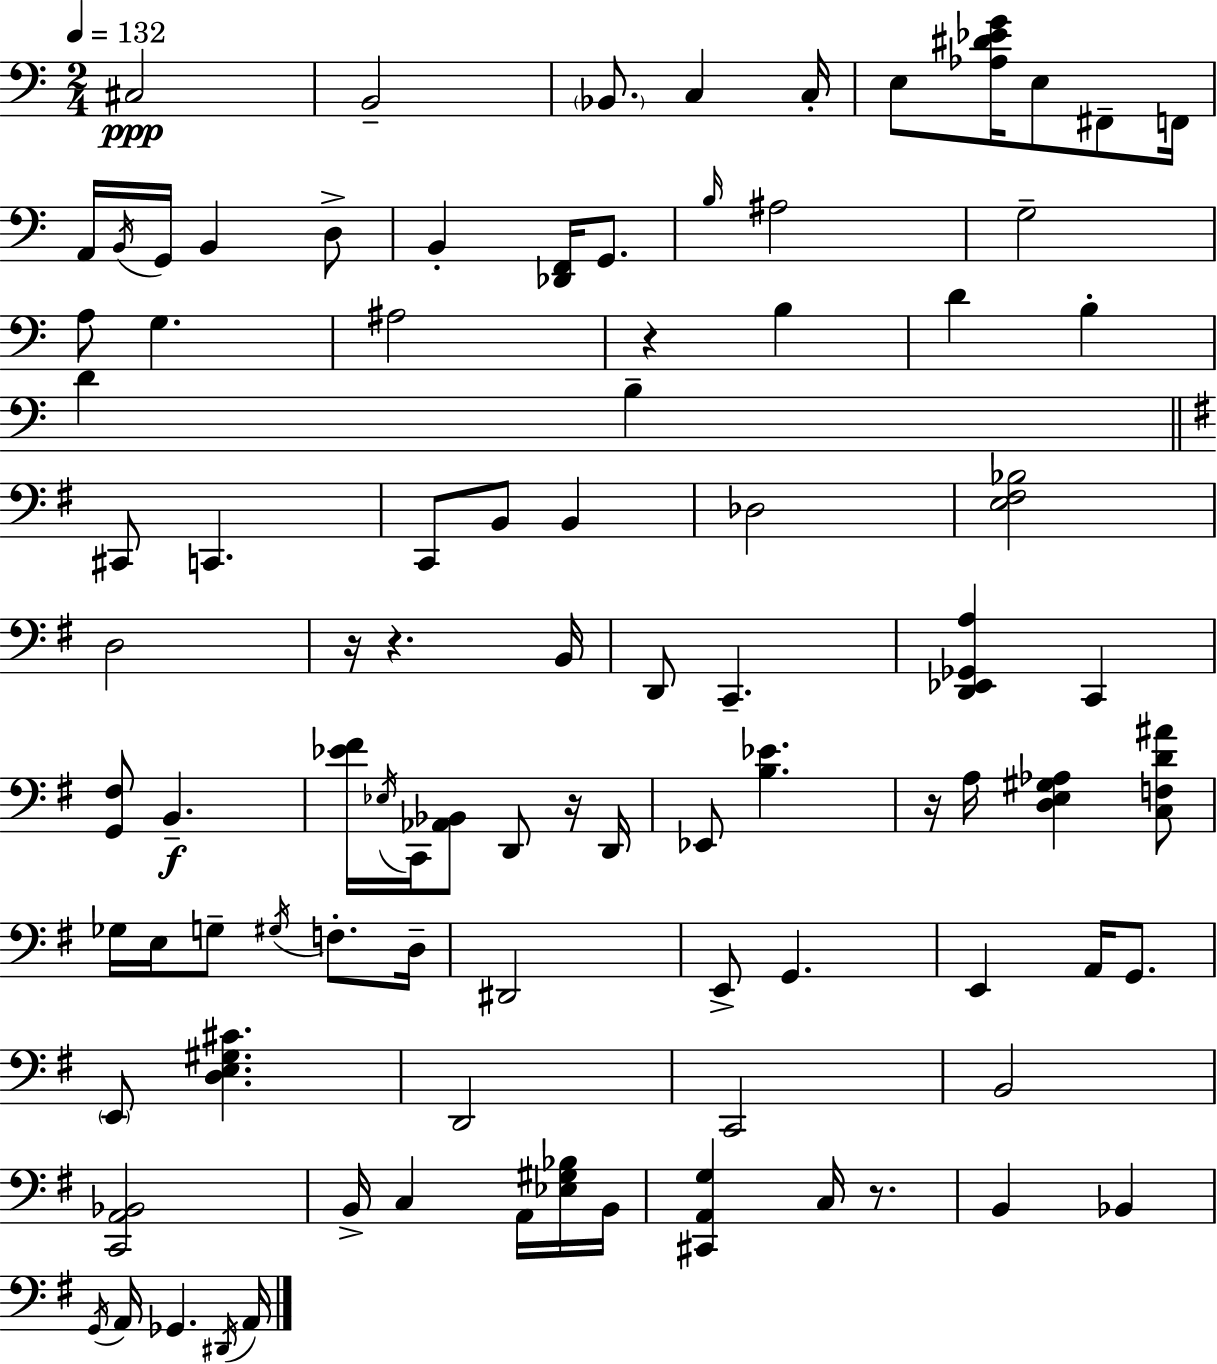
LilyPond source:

{
  \clef bass
  \numericTimeSignature
  \time 2/4
  \key c \major
  \tempo 4 = 132
  cis2\ppp | b,2-- | \parenthesize bes,8. c4 c16-. | e8 <aes dis' ees' g'>16 e8 fis,8-- f,16 | \break a,16 \acciaccatura { b,16 } g,16 b,4 d8-> | b,4-. <des, f,>16 g,8. | \grace { b16 } ais2 | g2-- | \break a8 g4. | ais2 | r4 b4 | d'4 b4-. | \break d'4 b4-- | \bar "||" \break \key g \major cis,8 c,4. | c,8 b,8 b,4 | des2 | <e fis bes>2 | \break d2 | r16 r4. b,16 | d,8 c,4.-- | <d, ees, ges, a>4 c,4 | \break <g, fis>8 b,4.--\f | <ees' fis'>16 \acciaccatura { ees16 } c,16 <aes, bes,>8 d,8 r16 d,16 | ees,8 <b ees'>4. | r16 a16 <d e gis aes>4 <c f d' ais'>8 | \break ges16 e16 g8-- \acciaccatura { gis16 } f8.-. d16-- | dis,2 | e,8-> g,4. | e,4 a,16 g,8. | \break \parenthesize e,8 <d e gis cis'>4. | d,2 | c,2 | b,2 | \break <c, a, bes,>2 | b,16-> c4 a,16 <ees gis bes>16 b,16 | <cis, a, g>4 c16 r8. | b,4 bes,4 | \break \acciaccatura { g,16 } a,16 ges,4. \acciaccatura { dis,16 } a,16 | \bar "|."
}